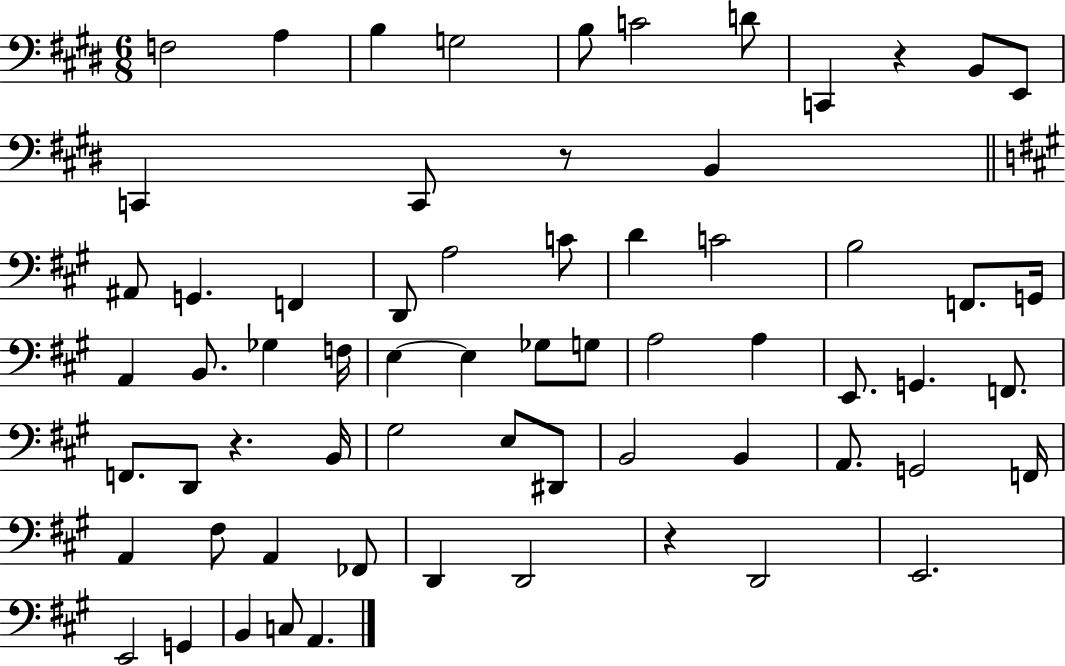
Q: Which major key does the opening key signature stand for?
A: E major